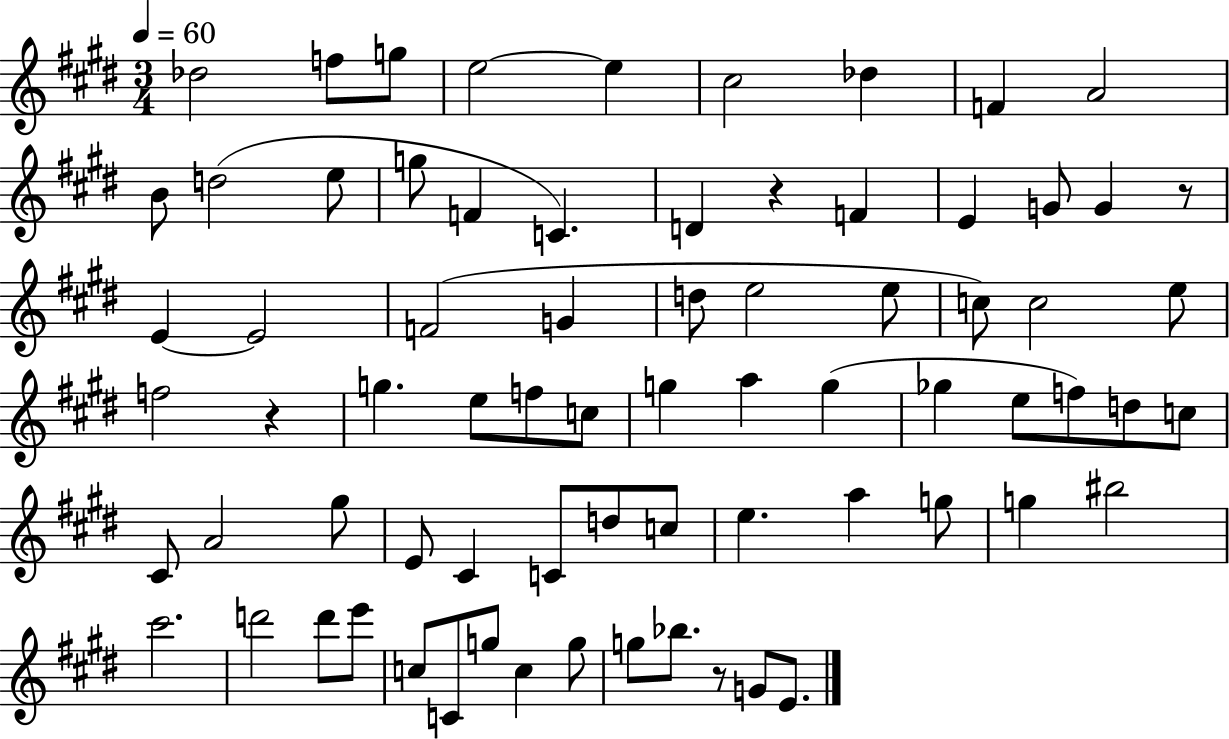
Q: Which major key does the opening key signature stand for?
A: E major